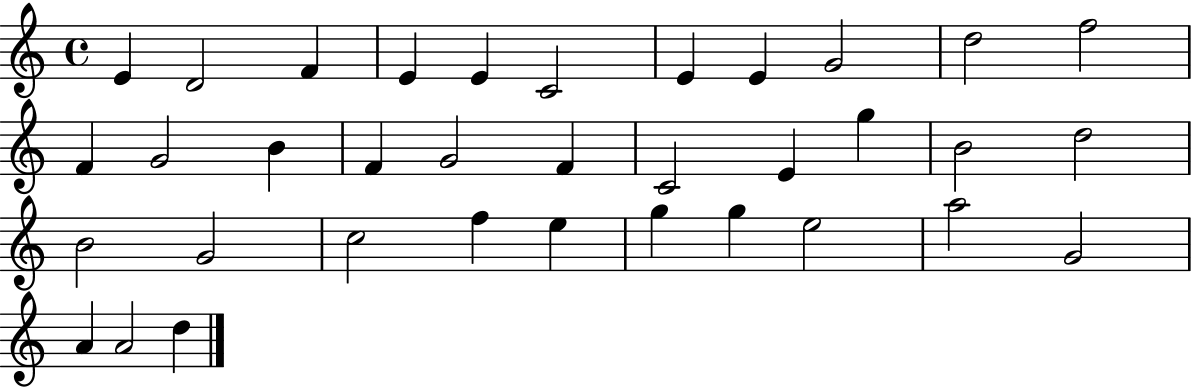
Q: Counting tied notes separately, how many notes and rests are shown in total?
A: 35